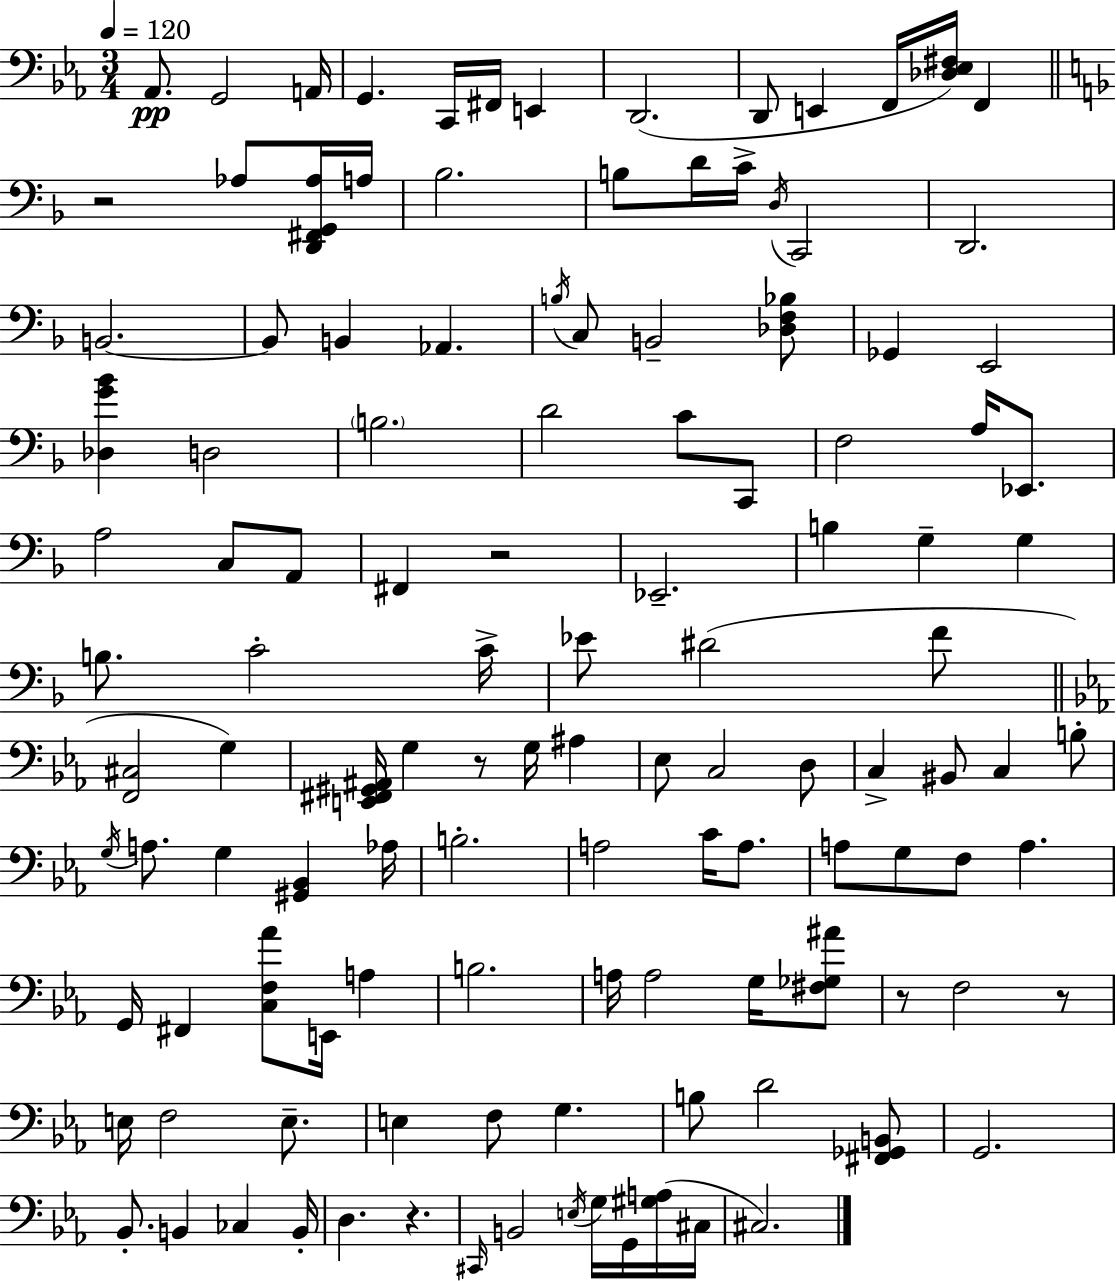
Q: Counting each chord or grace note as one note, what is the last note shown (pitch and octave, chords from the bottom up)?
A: C#3